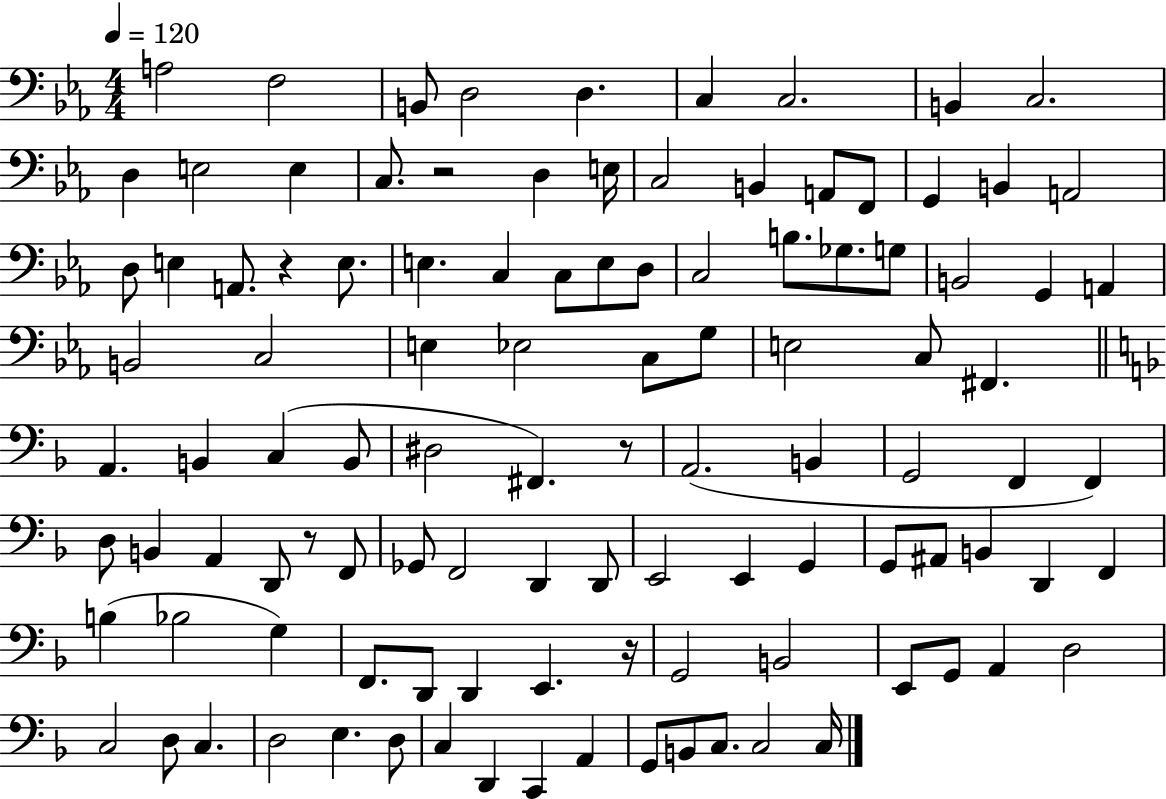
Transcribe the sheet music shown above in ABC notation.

X:1
T:
M:4/4
L:1/8
Q:1/4=120
K:Eb clef=bass
=A,4 F,4 | =B,, D,4 D,3 | C,2 C,6 | =B,,2 C,6 |
D,2 =E,4 =E,2 | C,3/2 z4 D,2 =E,/2 | C,4 =B,,2 =A,, F,, | G,,2 =B,,2 =A,,4 |
D, =E,2 =A,,3/2 z2 =E,3/2 | =E,3 C,2 C, =E, D, | C,4 =B,3/2 _G,3/2 =G, | =B,,4 G,,2 =A,,2 |
=B,,4 C,4 | =E,2 _E,4 C, G, | =E,4 C, ^F,,3 ||
K:Dm clef=bass
A,,3 =B,,2 (C,2 =B,, | ^D,4 ^F,,3) z | (A,,6 =B,,2 | G,,4 F,,2 F,,2) |
D, =B,,2 A,,2 D,, z F,, | _G,, F,,4 D,,2 D,, | E,,4 E,,2 G,,2 | G,, ^A,, =B,,2 D,,2 F,,2 |
(=B,2 _B,4 G,2) | F,,3/2 D,, D,,2 E,,3 z/2 | G,,4 =B,,4 | E,, G,, A,,2 D,4 |
C,4 D, C,3 | D,4 E,3 D, | C,2 D,,2 C,,2 A,,2 | G,, =B,, C,3/2 C,4 C,/2 |]